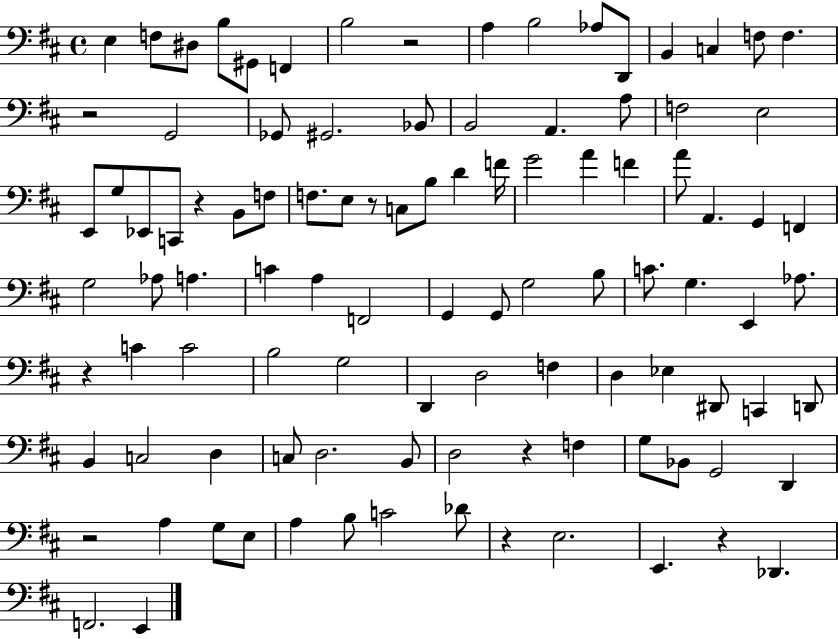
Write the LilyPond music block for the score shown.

{
  \clef bass
  \time 4/4
  \defaultTimeSignature
  \key d \major
  e4 f8 dis8 b8 gis,8 f,4 | b2 r2 | a4 b2 aes8 d,8 | b,4 c4 f8 f4. | \break r2 g,2 | ges,8 gis,2. bes,8 | b,2 a,4. a8 | f2 e2 | \break e,8 g8 ees,8 c,8 r4 b,8 f8 | f8. e8 r8 c8 b8 d'4 f'16 | g'2 a'4 f'4 | a'8 a,4. g,4 f,4 | \break g2 aes8 a4. | c'4 a4 f,2 | g,4 g,8 g2 b8 | c'8. g4. e,4 aes8. | \break r4 c'4 c'2 | b2 g2 | d,4 d2 f4 | d4 ees4 dis,8 c,4 d,8 | \break b,4 c2 d4 | c8 d2. b,8 | d2 r4 f4 | g8 bes,8 g,2 d,4 | \break r2 a4 g8 e8 | a4 b8 c'2 des'8 | r4 e2. | e,4. r4 des,4. | \break f,2. e,4 | \bar "|."
}